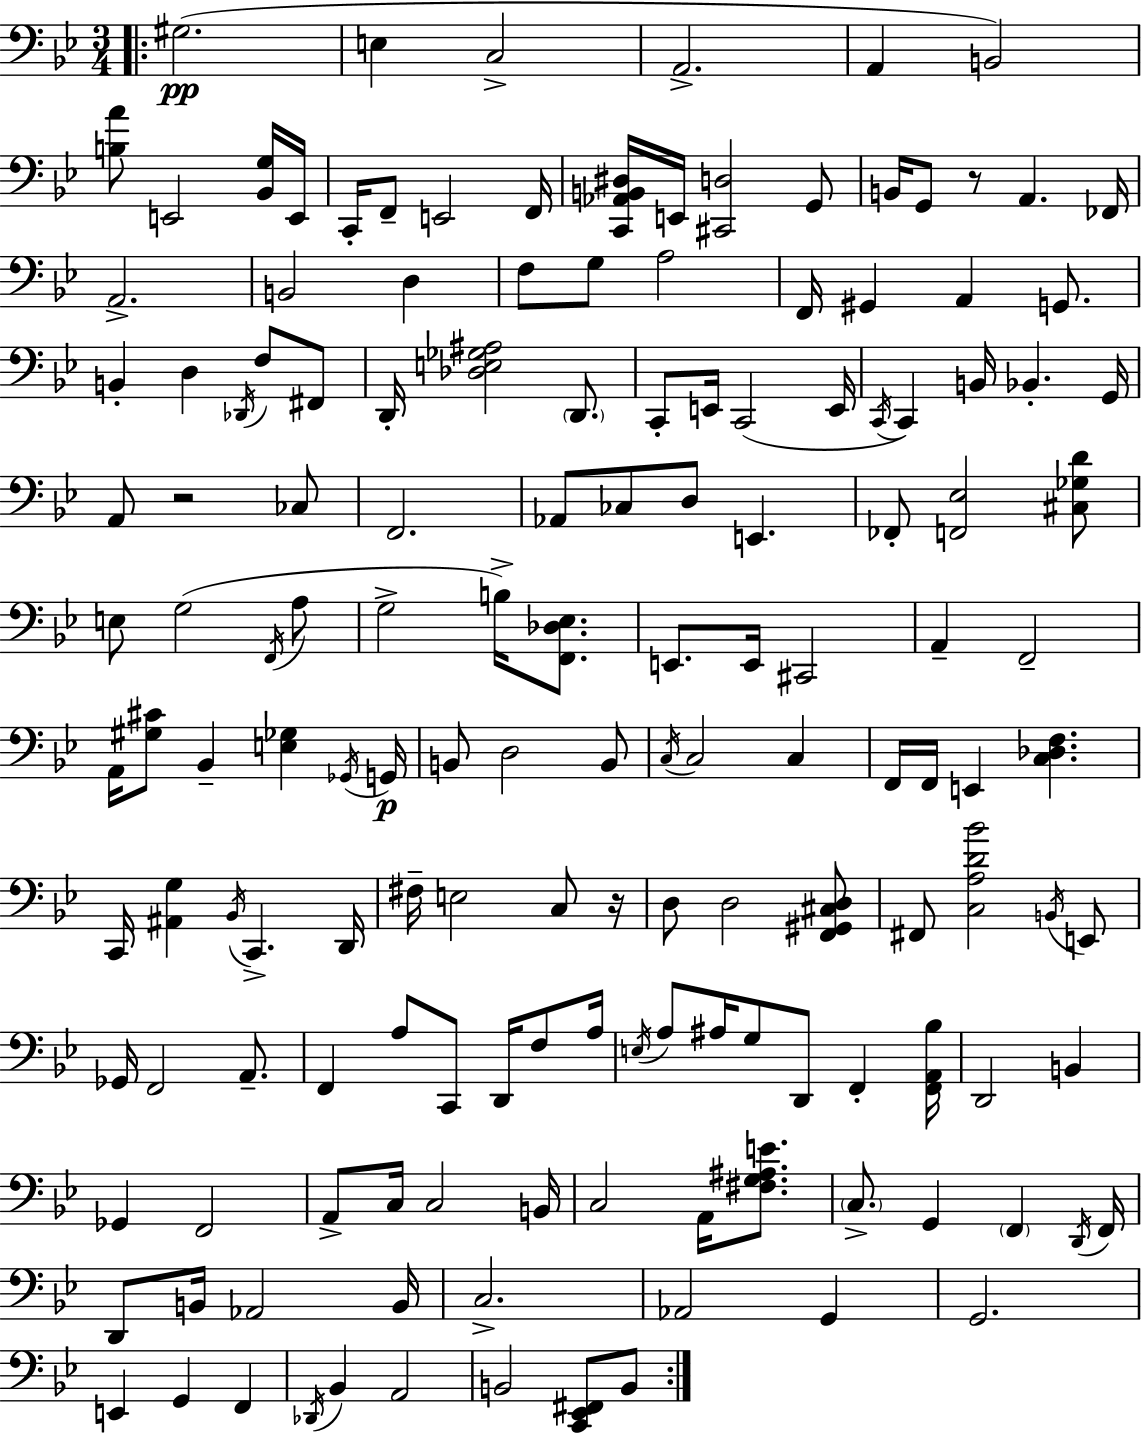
{
  \clef bass
  \numericTimeSignature
  \time 3/4
  \key g \minor
  \repeat volta 2 { \bar ".|:" gis2.(\pp | e4 c2-> | a,2.-> | a,4 b,2) | \break <b a'>8 e,2 <bes, g>16 e,16 | c,16-. f,8-- e,2 f,16 | <c, aes, b, dis>16 e,16 <cis, d>2 g,8 | b,16 g,8 r8 a,4. fes,16 | \break a,2.-> | b,2 d4 | f8 g8 a2 | f,16 gis,4 a,4 g,8. | \break b,4-. d4 \acciaccatura { des,16 } f8 fis,8 | d,16-. <des e ges ais>2 \parenthesize d,8. | c,8-. e,16 c,2( e,16 | \acciaccatura { c,16 } c,4) b,16 bes,4.-. g,16 | \break a,8 r2 ces8 | f,2. | aes,8 ces8 d8 e,4. | fes,8-. <f, ees>2 <cis ges d'>8 | \break e8 g2( \acciaccatura { f,16 } a8 | g2-> b16->) <f, des ees>8. | e,8. e,16 cis,2 | a,4-- f,2-- | \break a,16 <gis cis'>8 bes,4-- <e ges>4 \acciaccatura { ges,16 }\p g,16 | b,8 d2 b,8 | \acciaccatura { c16 } c2 c4 | f,16 f,16 e,4 <c des f>4. | \break c,16 <ais, g>4 \acciaccatura { bes,16 } c,4.-> d,16 | fis16-- e2 c8 r16 | d8 d2 <f, gis, cis d>8 | fis,8 <c a d' bes'>2 \acciaccatura { b,16 } e,8 | \break ges,16 f,2 a,8.-- | f,4 a8 c,8 d,16 f8 a16 | \acciaccatura { e16 } a8 ais16 g8 d,8 f,4-. <f, a, bes>16 | d,2 b,4 | \break ges,4 f,2 | a,8-> c16 c2 b,16 | c2 a,16 <fis g ais e'>8. | \parenthesize c8.-> g,4 \parenthesize f,4 \acciaccatura { d,16 } f,16 | \break d,8 b,16 aes,2 b,16 | c2.-> | aes,2 g,4 | g,2. | \break e,4 g,4 f,4 | \acciaccatura { des,16 } bes,4 a,2 | b,2 <c, ees, fis,>8 b,8 | }
}